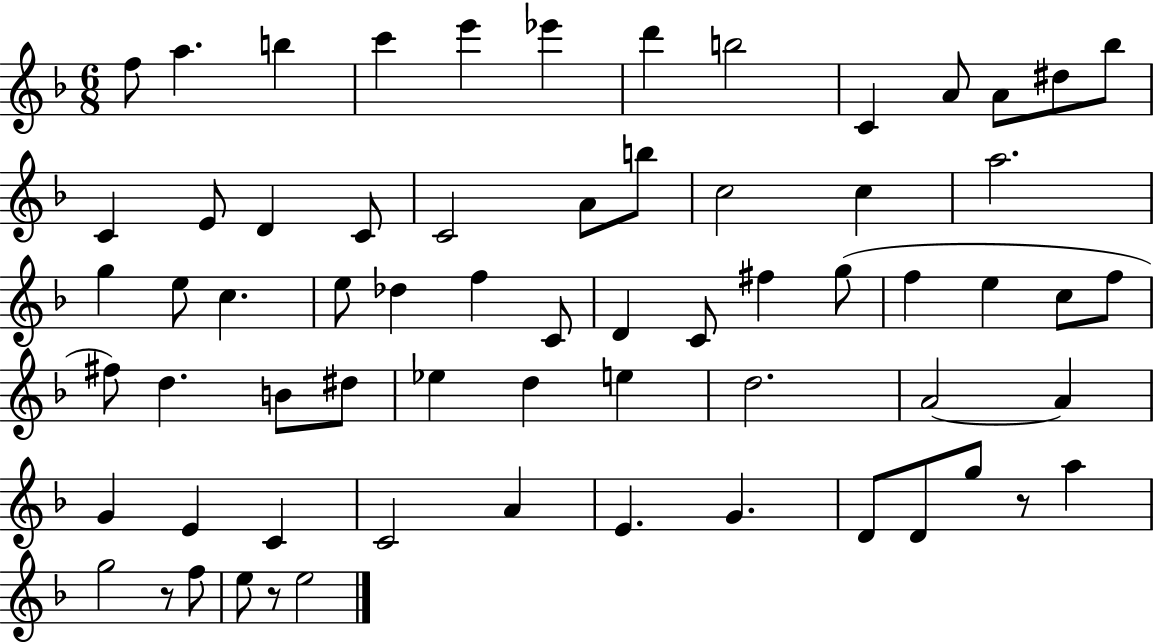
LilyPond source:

{
  \clef treble
  \numericTimeSignature
  \time 6/8
  \key f \major
  f''8 a''4. b''4 | c'''4 e'''4 ees'''4 | d'''4 b''2 | c'4 a'8 a'8 dis''8 bes''8 | \break c'4 e'8 d'4 c'8 | c'2 a'8 b''8 | c''2 c''4 | a''2. | \break g''4 e''8 c''4. | e''8 des''4 f''4 c'8 | d'4 c'8 fis''4 g''8( | f''4 e''4 c''8 f''8 | \break fis''8) d''4. b'8 dis''8 | ees''4 d''4 e''4 | d''2. | a'2~ a'4 | \break g'4 e'4 c'4 | c'2 a'4 | e'4. g'4. | d'8 d'8 g''8 r8 a''4 | \break g''2 r8 f''8 | e''8 r8 e''2 | \bar "|."
}